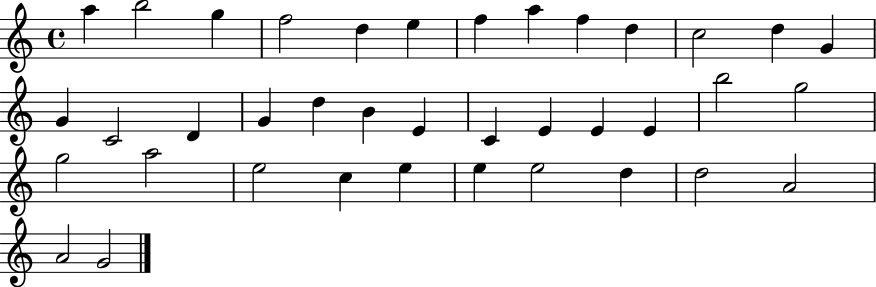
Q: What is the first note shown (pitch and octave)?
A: A5